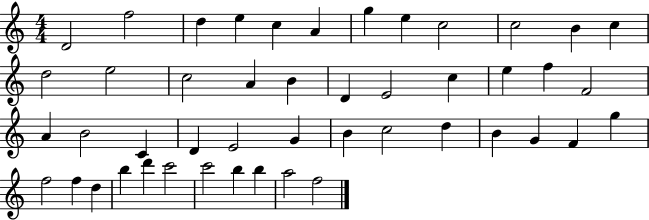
D4/h F5/h D5/q E5/q C5/q A4/q G5/q E5/q C5/h C5/h B4/q C5/q D5/h E5/h C5/h A4/q B4/q D4/q E4/h C5/q E5/q F5/q F4/h A4/q B4/h C4/q D4/q E4/h G4/q B4/q C5/h D5/q B4/q G4/q F4/q G5/q F5/h F5/q D5/q B5/q D6/q C6/h C6/h B5/q B5/q A5/h F5/h